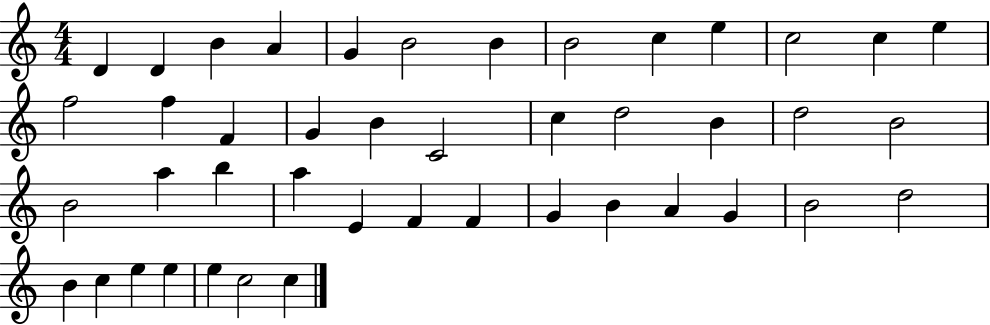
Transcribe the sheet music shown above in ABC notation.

X:1
T:
M:4/4
L:1/8
K:C
D2 D2 B2 A2 | G2 B4 B2 | B4 c2 e2 | c4 c2 e2 |
f4 f2 F2 | G2 B2 C4 | c2 d4 B2 | d4 B4 |
B4 a2 b2 | a2 E2 F2 F2 | G2 B2 A2 G2 | B4 d4 |
B2 c2 e2 e2 | e2 c4 c2 |]